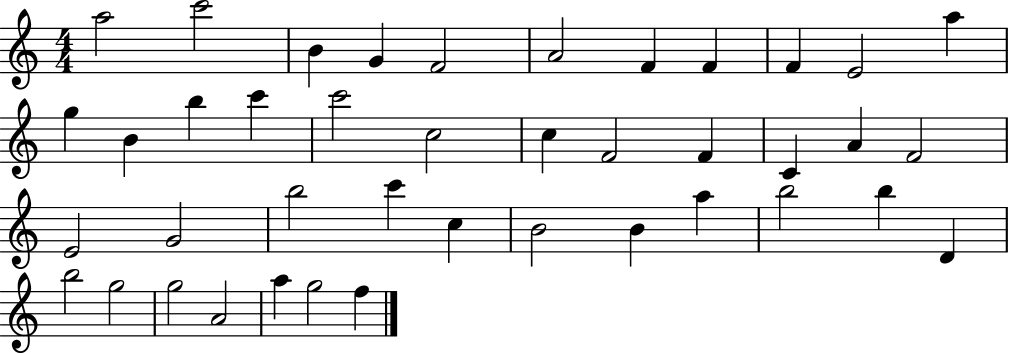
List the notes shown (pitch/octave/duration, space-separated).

A5/h C6/h B4/q G4/q F4/h A4/h F4/q F4/q F4/q E4/h A5/q G5/q B4/q B5/q C6/q C6/h C5/h C5/q F4/h F4/q C4/q A4/q F4/h E4/h G4/h B5/h C6/q C5/q B4/h B4/q A5/q B5/h B5/q D4/q B5/h G5/h G5/h A4/h A5/q G5/h F5/q